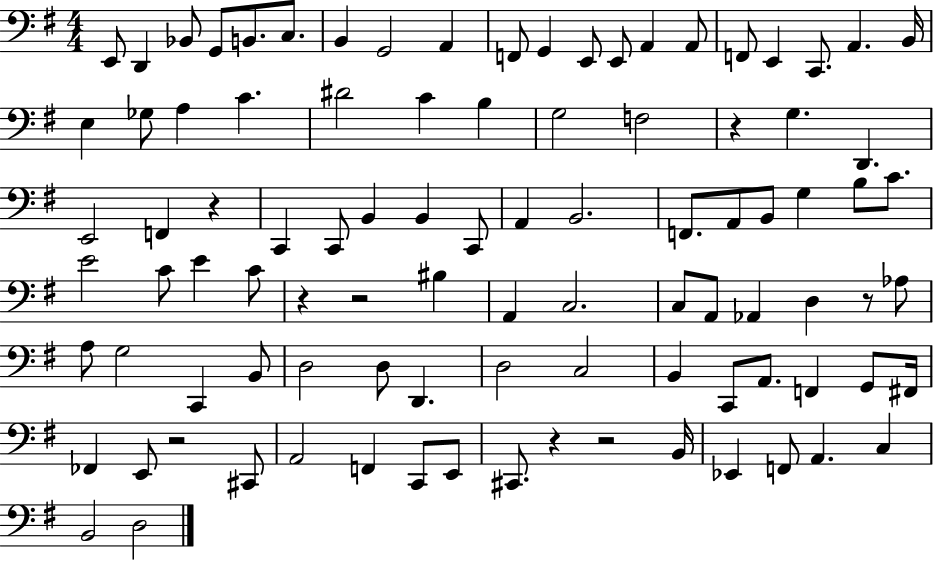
{
  \clef bass
  \numericTimeSignature
  \time 4/4
  \key g \major
  e,8 d,4 bes,8 g,8 b,8. c8. | b,4 g,2 a,4 | f,8 g,4 e,8 e,8 a,4 a,8 | f,8 e,4 c,8. a,4. b,16 | \break e4 ges8 a4 c'4. | dis'2 c'4 b4 | g2 f2 | r4 g4. d,4. | \break e,2 f,4 r4 | c,4 c,8 b,4 b,4 c,8 | a,4 b,2. | f,8. a,8 b,8 g4 b8 c'8. | \break e'2 c'8 e'4 c'8 | r4 r2 bis4 | a,4 c2. | c8 a,8 aes,4 d4 r8 aes8 | \break a8 g2 c,4 b,8 | d2 d8 d,4. | d2 c2 | b,4 c,8 a,8. f,4 g,8 fis,16 | \break fes,4 e,8 r2 cis,8 | a,2 f,4 c,8 e,8 | cis,8. r4 r2 b,16 | ees,4 f,8 a,4. c4 | \break b,2 d2 | \bar "|."
}